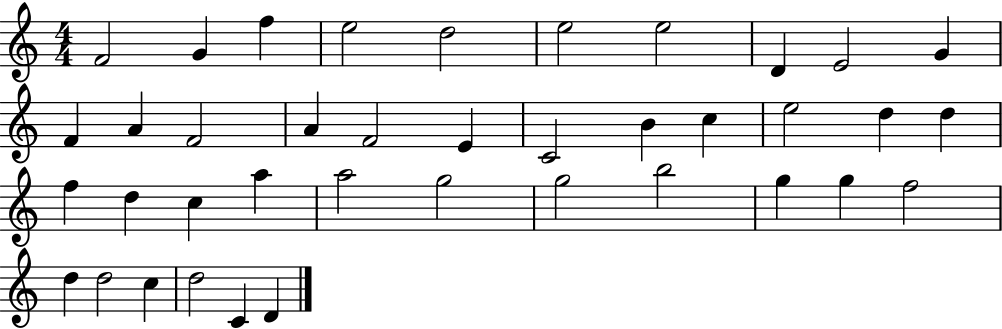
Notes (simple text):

F4/h G4/q F5/q E5/h D5/h E5/h E5/h D4/q E4/h G4/q F4/q A4/q F4/h A4/q F4/h E4/q C4/h B4/q C5/q E5/h D5/q D5/q F5/q D5/q C5/q A5/q A5/h G5/h G5/h B5/h G5/q G5/q F5/h D5/q D5/h C5/q D5/h C4/q D4/q